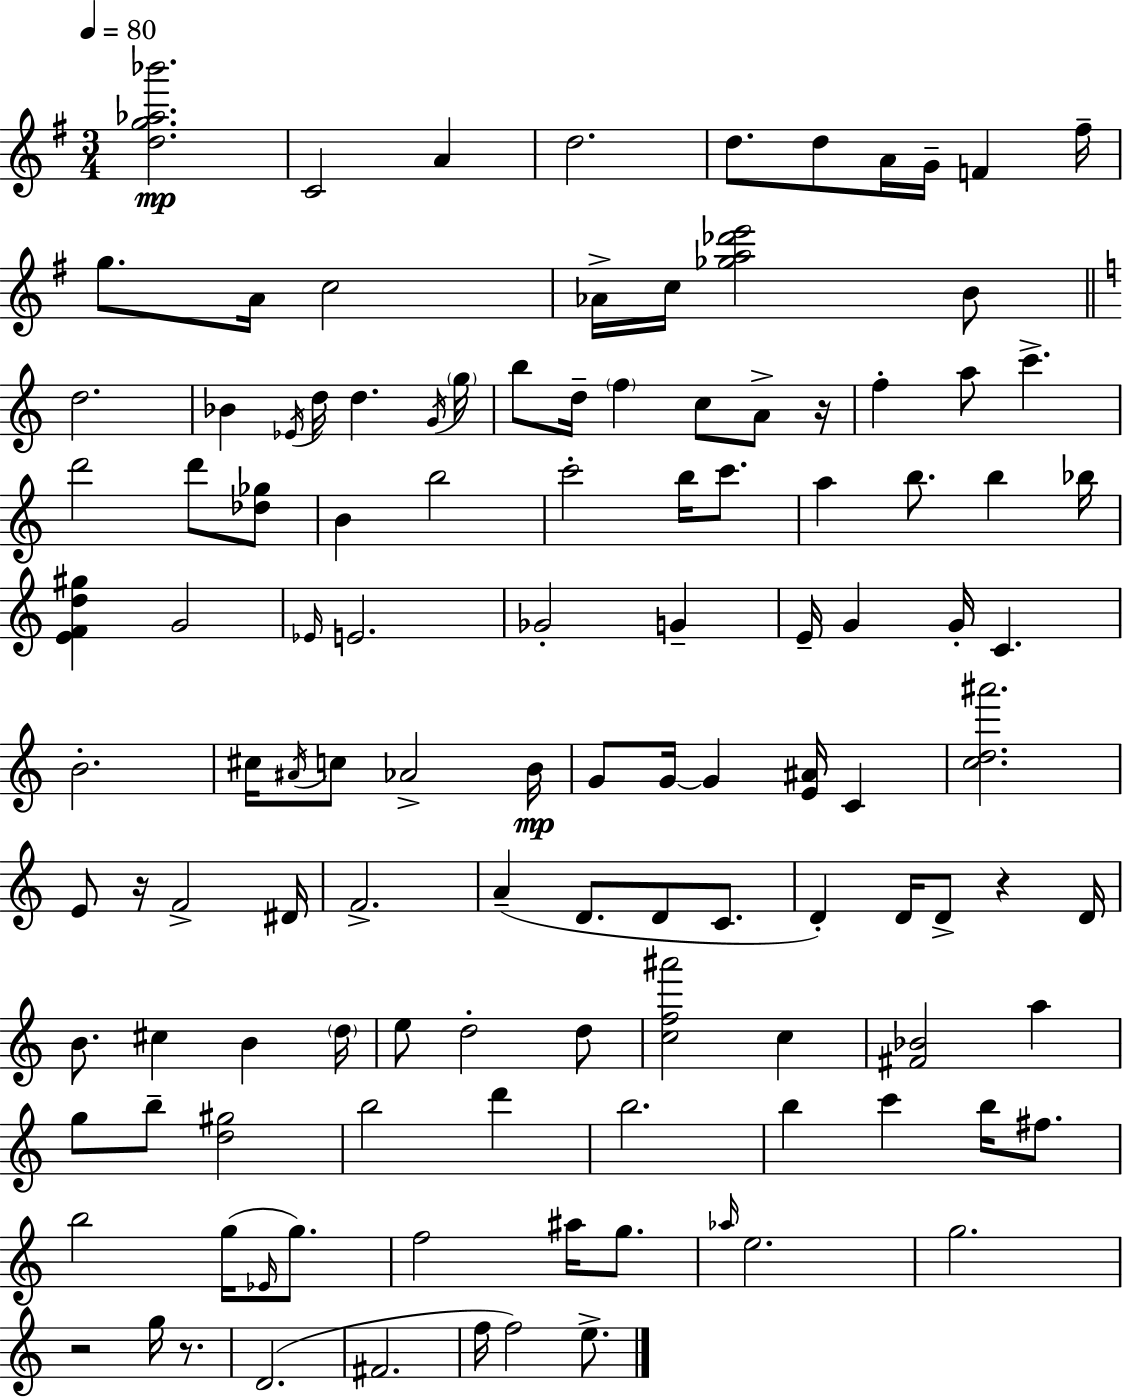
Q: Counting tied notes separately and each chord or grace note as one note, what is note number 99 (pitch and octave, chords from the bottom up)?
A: F#5